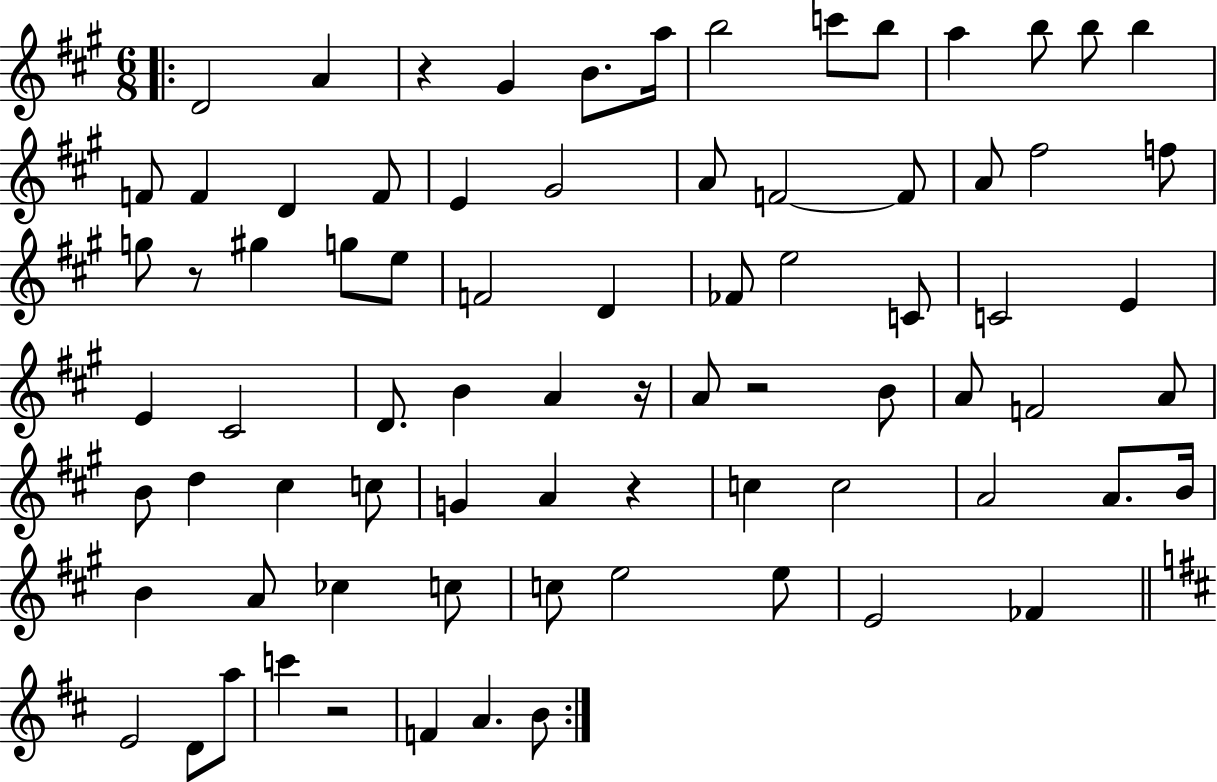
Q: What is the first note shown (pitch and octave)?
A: D4